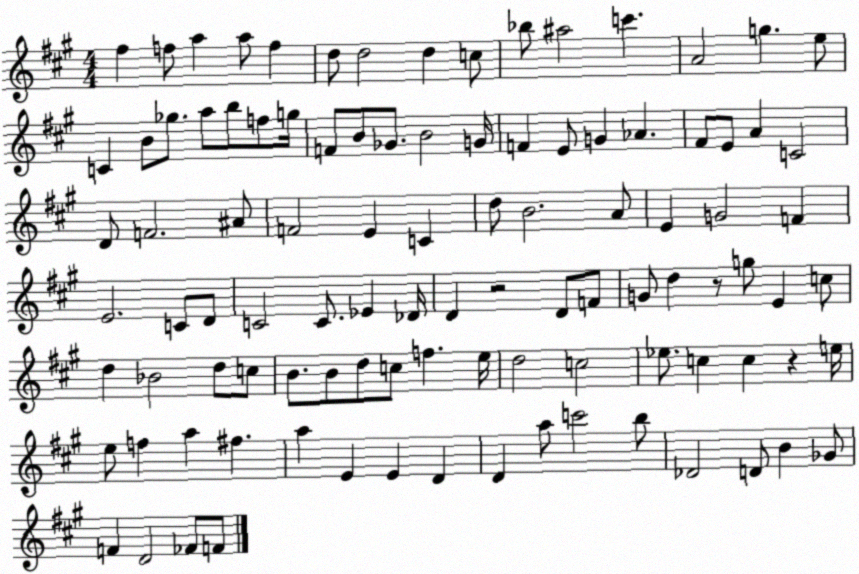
X:1
T:
M:4/4
L:1/8
K:A
f2 =f a2 a =f2 | d d4 d2 =c | _b ^a4 =c'3 | A4 =g3 e |
=C2 B _g3/2 a b =f =g/2 | =F B _G3/2 B4 =G/2 | =F2 E =G2 _A3 | F E A2 =C4 |
D =F6 ^A | =F4 E2 =C2 | d B6 A | E2 =G4 =F2 |
E6 =C D | =C4 =C3/2 _E2 _D/2 | D2 z4 D =F | =G d2 z =g E2 =c |
d2 _B4 d =c | B3/2 B d =c =f3 e/2 | d4 =c4 | _e3/2 =c2 =c2 z2 =e/2 |
e =f2 a2 ^f3 | a2 E2 E2 D2 | D2 a =c'4 b | _D4 =D B2 _G |
=F2 D4 _F =F |]